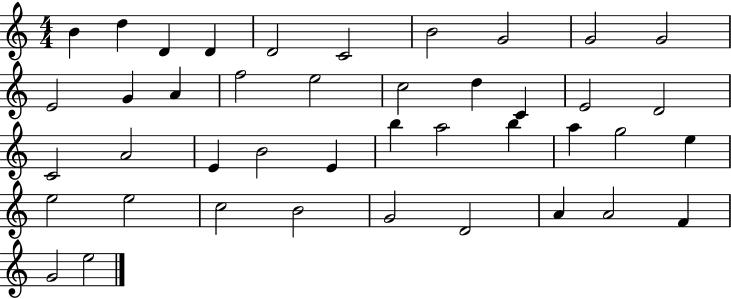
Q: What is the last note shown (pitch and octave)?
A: E5